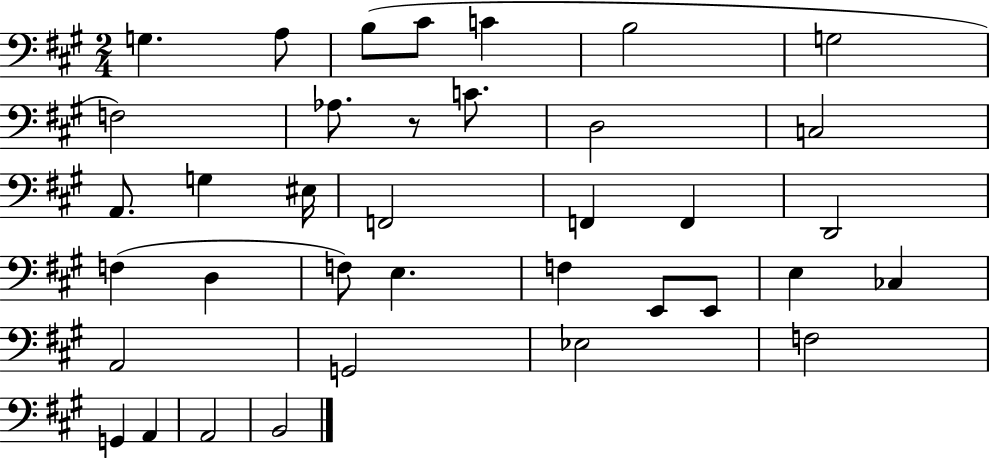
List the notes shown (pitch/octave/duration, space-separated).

G3/q. A3/e B3/e C#4/e C4/q B3/h G3/h F3/h Ab3/e. R/e C4/e. D3/h C3/h A2/e. G3/q E#3/s F2/h F2/q F2/q D2/h F3/q D3/q F3/e E3/q. F3/q E2/e E2/e E3/q Cb3/q A2/h G2/h Eb3/h F3/h G2/q A2/q A2/h B2/h